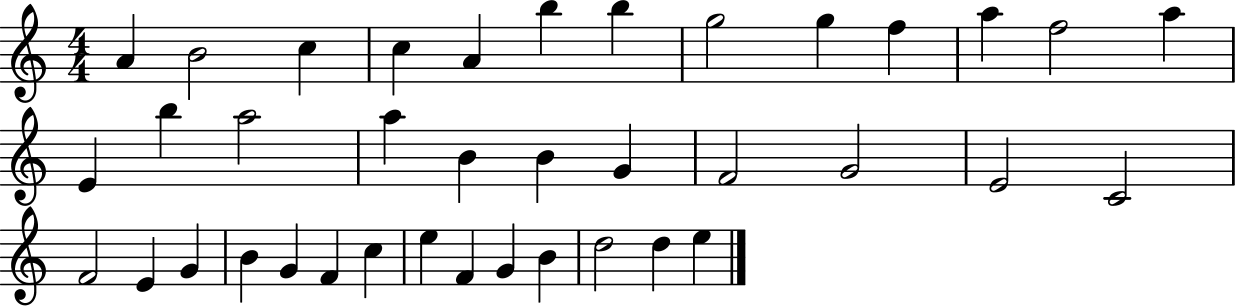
{
  \clef treble
  \numericTimeSignature
  \time 4/4
  \key c \major
  a'4 b'2 c''4 | c''4 a'4 b''4 b''4 | g''2 g''4 f''4 | a''4 f''2 a''4 | \break e'4 b''4 a''2 | a''4 b'4 b'4 g'4 | f'2 g'2 | e'2 c'2 | \break f'2 e'4 g'4 | b'4 g'4 f'4 c''4 | e''4 f'4 g'4 b'4 | d''2 d''4 e''4 | \break \bar "|."
}